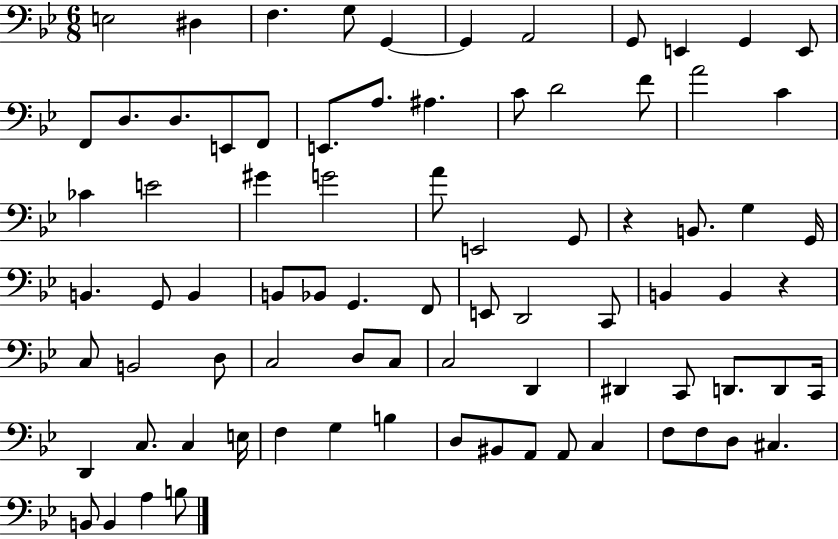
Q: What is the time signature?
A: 6/8